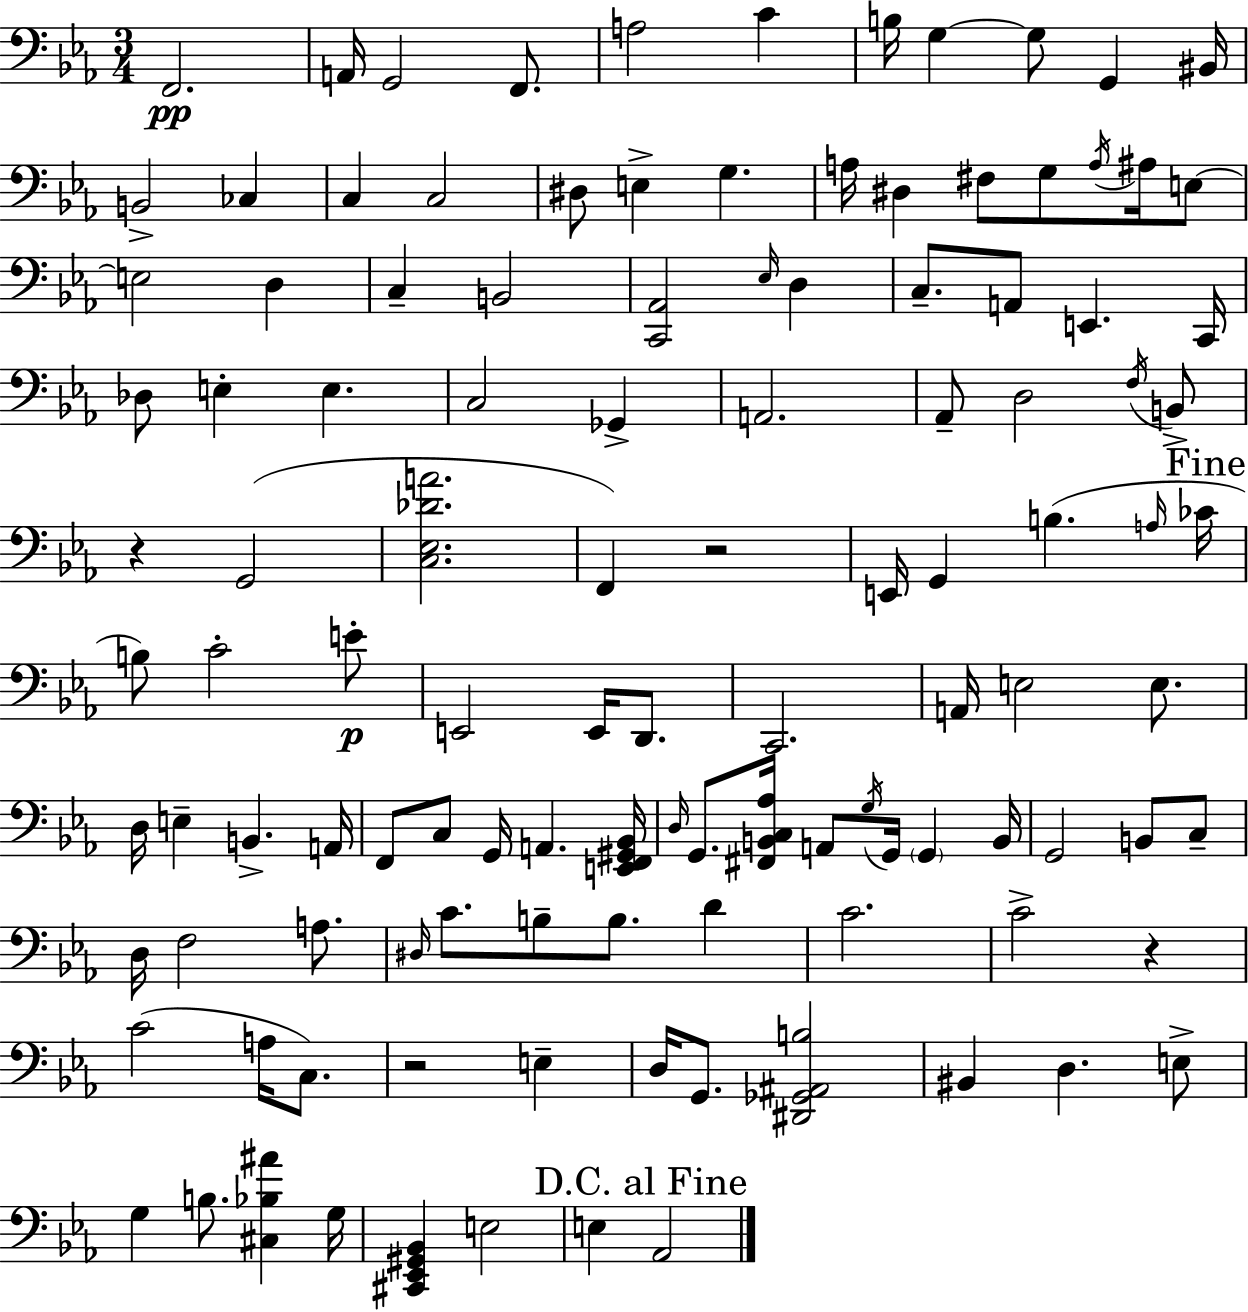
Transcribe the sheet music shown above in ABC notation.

X:1
T:
M:3/4
L:1/8
K:Cm clef=bass
!pp!F,,6 | =A,,/2 G,,4 F,,3/2 | =A,4 C2 | =B,/2 G,2- G, G,,2 ^B,,/2 |
!accent!=B,,4 _C,2 | C,2 C,4 | ^D, !accent!=E,2 G,3 | =A,/2 ^D,2 ^F, G, {/=A,/2} ^A,/2 =E,- |
=E,4 D,2 | !tenuto!C,2 =B,,4 | [C,,A,,]4 {E,/2} D,2 | !tenuto!C,3/2 =A,, =E,,3 C,,/2 |
_D, .=E,2 =E,3 | C,4 !accent!_G,,2 | =A,,6 | !tenuto!A,, D,4 {/F,/2} !accent!=B,, |
z2 (G,,4 | [C,E,_D=A]6 | F,,2) z4 | =E,,/2 G,,2 (=B,3 {=A,/2} _C/2 "^Fine"|
=B,) .C4 !p!.=E | =E,,4 =E,,/2 D,,3/2 | C,,6 | =A,,/2 =E,4 =E,3/2 |
D,/2 !tenuto!=E,2 !accent!=B,,3 =A,,/2 | F,, C, G,,/2 =A,,3 [=E,,F,,^G,,B,,]/2 | {D,/2} G,,3/2 [^F,,=B,,C,A,]/2 =A,, {/G,/2} G,,/2 G,,2 =B,,/2 | G,,4 =B,, !tenuto!C, |
D,/2 F,4 =A,3/2 | {^D,/2} C3/2 !tenuto!=B, =B,3/2 =D2 | C6 | !accent!C4 z2 |
(C4 =A,/2 C,3/2) | z4 !tenuto!=E,2 | D,/2 G,,3/2 [^D,,_G,,^A,,=B,]4 | ^B,,2 D,3 !accent!=E, |
G,2 =B,3/2 [^C,_B,^A]2 G,/2 | [^C,,E,,^G,,B,,]2 =E,4 | =E,2 A,,4 "^D.C. al Fine"|]